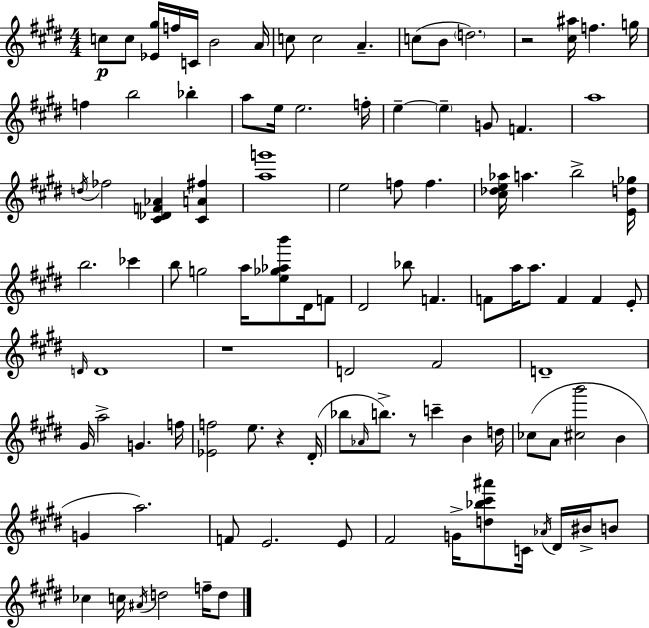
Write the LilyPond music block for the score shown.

{
  \clef treble
  \numericTimeSignature
  \time 4/4
  \key e \major
  c''8\p c''8 <ees' gis''>16 f''16 c'16 b'2 a'16 | c''8 c''2 a'4.-- | c''8( b'8 \parenthesize d''2.) | r2 <cis'' ais''>16 f''4. g''16 | \break f''4 b''2 bes''4-. | a''8 e''16 e''2. f''16-. | e''4--~ \parenthesize e''4-- g'8 f'4. | a''1 | \break \acciaccatura { d''16 } fes''2 <cis' des' f' aes'>4 <cis' a' fis''>4 | <a'' g'''>1 | e''2 f''8 f''4. | <cis'' des'' e'' aes''>16 a''4. b''2-> <e' d'' ges''>16 | \break b''2. ces'''4 | b''8 g''2 a''16 <e'' ges'' aes'' b'''>8 dis'16 f'8 | dis'2 bes''8 f'4. | f'8 a''16 a''8. f'4 f'4 e'8-. | \break \grace { d'16 } d'1 | r1 | d'2 fis'2 | d'1-- | \break gis'16 a''2-> g'4. f''16 | <ees' f''>2 e''8. r4 dis'16-.( | bes''8 \grace { aes'16 } b''8.->) r8 c'''4-- b'4 d''16 | ces''8( a'8 <cis'' b'''>2 b'4 | \break g'4 a''2.) | f'8 e'2. e'8 | fis'2 g'16-> <d'' bes'' cis''' ais'''>8 c'16 \acciaccatura { aes'16 } dis'16 bis'16-> b'8 | ces''4 c''16 \acciaccatura { ais'16 } d''2 f''16-- d''8 | \break \bar "|."
}